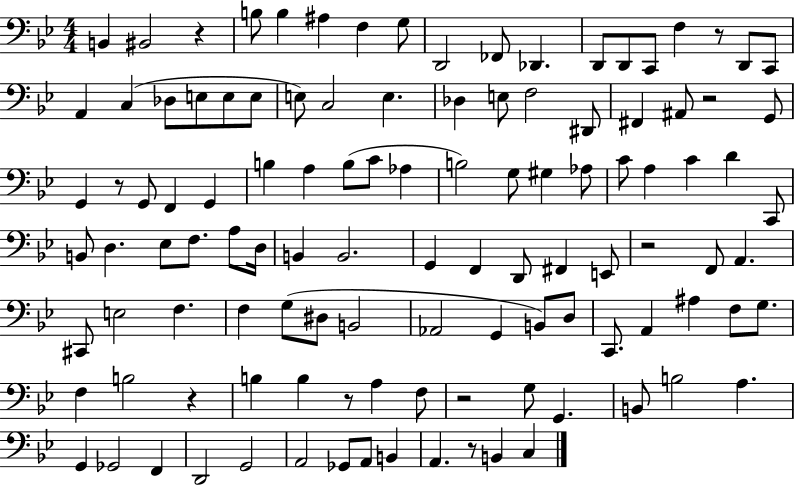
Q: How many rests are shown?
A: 9